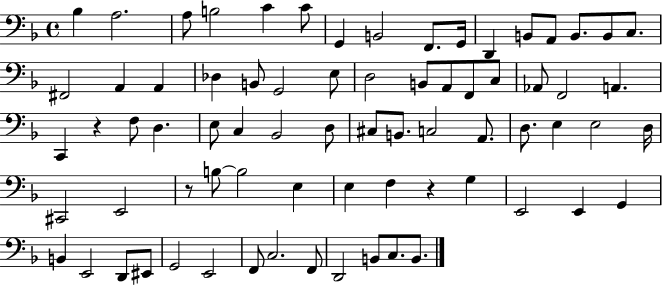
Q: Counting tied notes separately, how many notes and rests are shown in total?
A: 73